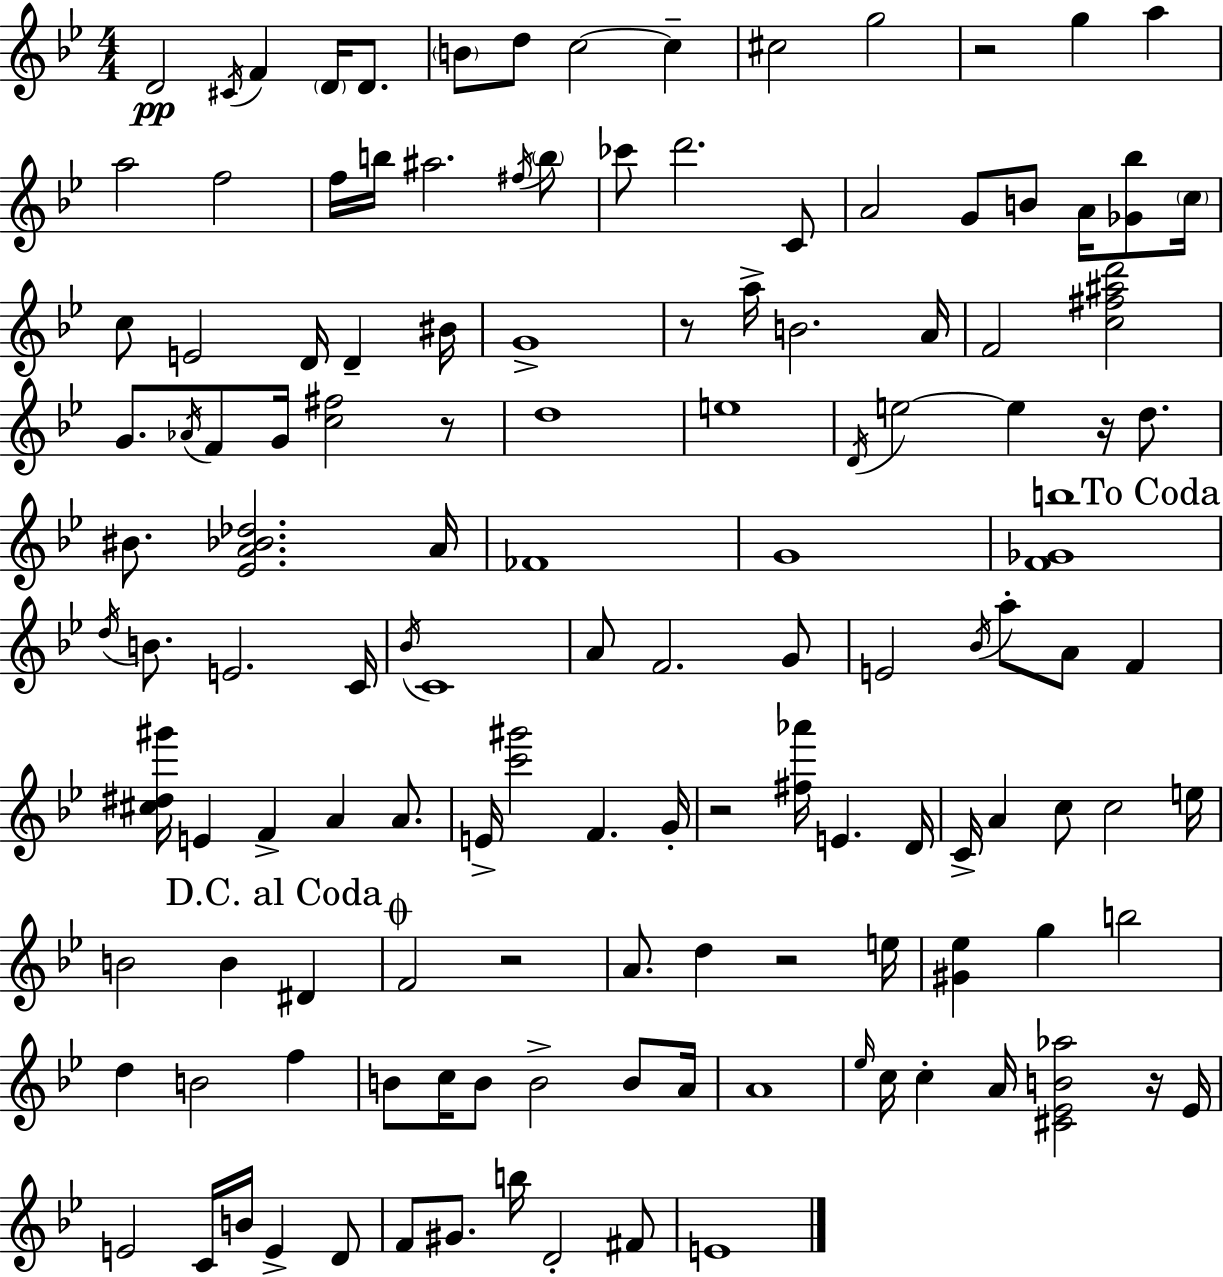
X:1
T:
M:4/4
L:1/8
K:Gm
!pp!D4 {/^C/2} F2 D/2 D3/2 | =B d c4- !tenuto!c2 | ^c4 g4 | z4 g2 a2 |
a4 f4 | f/2 =b/2 ^a6 {/^f/2} =b | _c' d'6 =C | A4 G =B A/2 [_G_b] c/2 |
c =E4 D/2 !tenuto!D2 ^B/2 | !accent!G8 | z !accent!a/2 =B6 A/2 | F4 [c^f^ad']4 |
G3/2 {/_A/2} F G/2 [c^f]4 z | d8 | =e8 | {/D/2} =e4- =e2 z/2 d3/2 |
^B3/2 [EA_B_d]6 A/2 | _F8 | G8 | [F_G=b]8 "^To Coda"|
{/d/2} =B3/2 =E6 C/2 | {/B/2} C8 | A F6 G | =E4 {/B/2} .a A F2 |
[^c^d^g']/2 =E2 !accent!F2 A2 A3/2 | !accent!=E/2 [c'^g']4 F3 .=G/2 | z4 [^f_a']/2 =E3 D/2 | !accent!C/2 A2 c c4 =e/2 |
=B4 =B2 ^D2 "^D.C. al Coda"| !coda!F4 z4 | A3/2 d2 z4 =e/2 | [^Ge]2 =g2 =b4 |
d2 =B4 f2 | =B c/2 =B !accent!=B4 =B A/2 | A8 | {e/2} c/2 .c2 A/2 [^CE=B_a]4 z/2 E/2 |
=E4 C/2 =B/2 !accent!=E2 D | F ^G3/2 =b/2 .D4 ^F | =E8 |]